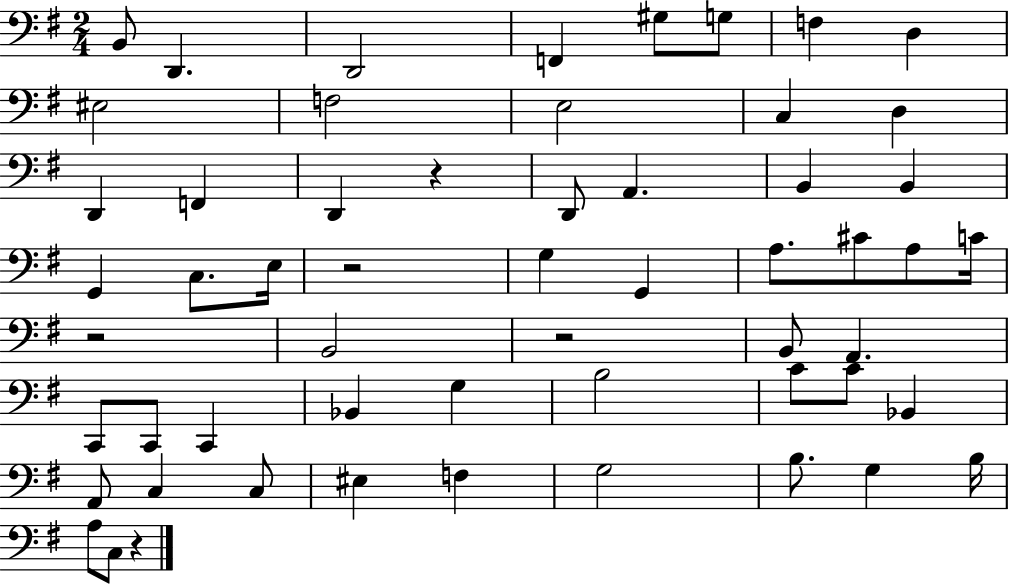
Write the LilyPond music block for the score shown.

{
  \clef bass
  \numericTimeSignature
  \time 2/4
  \key g \major
  b,8 d,4. | d,2 | f,4 gis8 g8 | f4 d4 | \break eis2 | f2 | e2 | c4 d4 | \break d,4 f,4 | d,4 r4 | d,8 a,4. | b,4 b,4 | \break g,4 c8. e16 | r2 | g4 g,4 | a8. cis'8 a8 c'16 | \break r2 | b,2 | r2 | b,8 a,4. | \break c,8 c,8 c,4 | bes,4 g4 | b2 | c'8 c'8 bes,4 | \break a,8 c4 c8 | eis4 f4 | g2 | b8. g4 b16 | \break a8 c8 r4 | \bar "|."
}